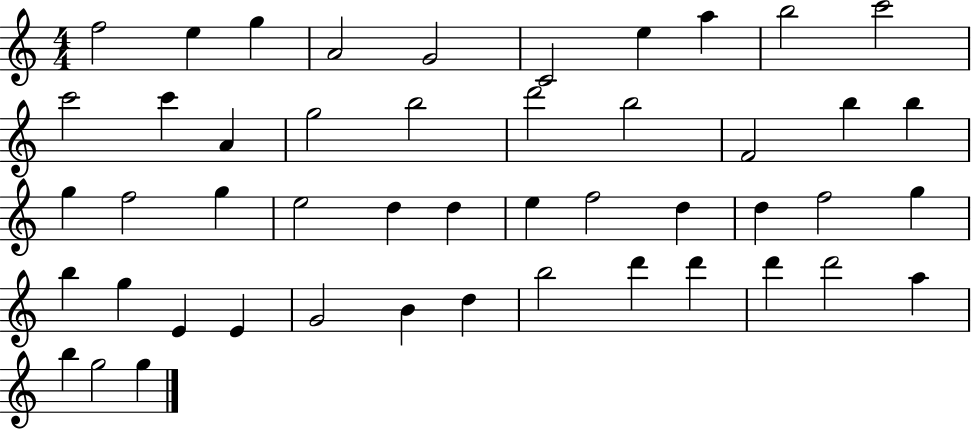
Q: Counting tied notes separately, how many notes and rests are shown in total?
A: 48